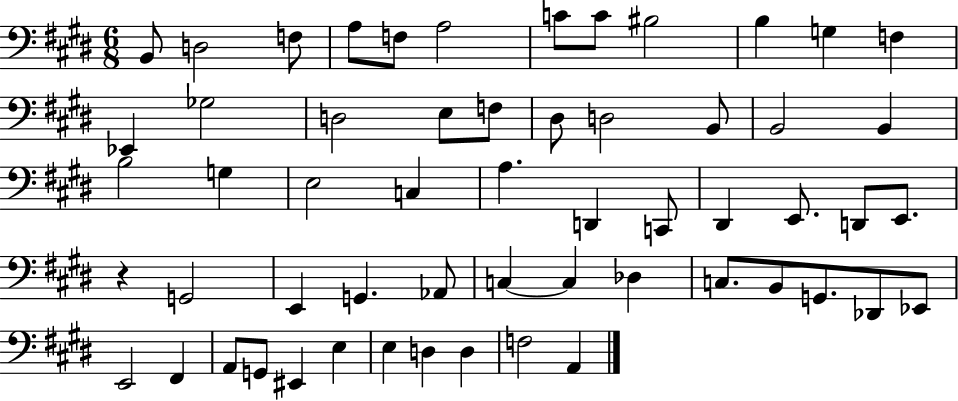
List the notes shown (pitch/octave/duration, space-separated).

B2/e D3/h F3/e A3/e F3/e A3/h C4/e C4/e B#3/h B3/q G3/q F3/q Eb2/q Gb3/h D3/h E3/e F3/e D#3/e D3/h B2/e B2/h B2/q B3/h G3/q E3/h C3/q A3/q. D2/q C2/e D#2/q E2/e. D2/e E2/e. R/q G2/h E2/q G2/q. Ab2/e C3/q C3/q Db3/q C3/e. B2/e G2/e. Db2/e Eb2/e E2/h F#2/q A2/e G2/e E#2/q E3/q E3/q D3/q D3/q F3/h A2/q